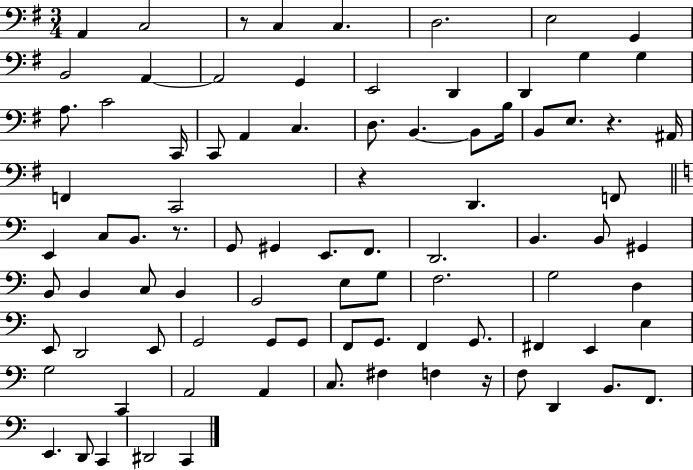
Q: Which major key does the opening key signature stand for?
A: G major